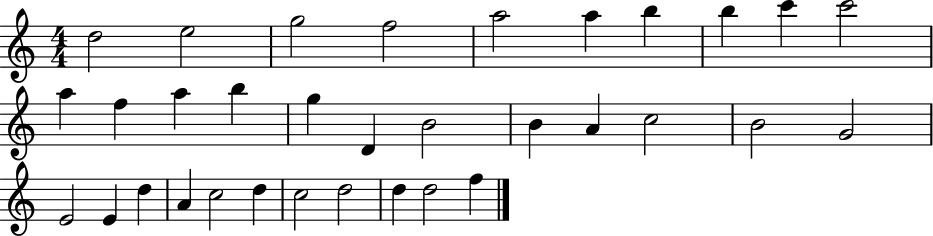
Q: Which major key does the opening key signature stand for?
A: C major